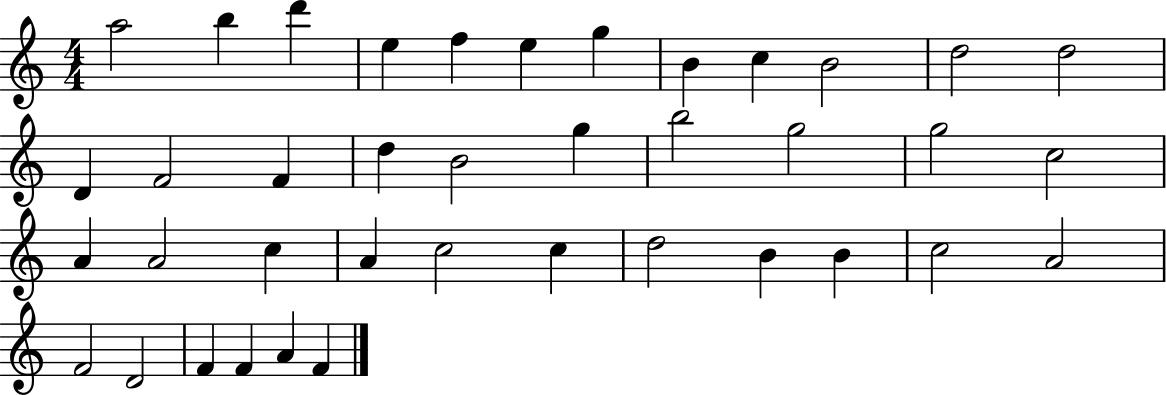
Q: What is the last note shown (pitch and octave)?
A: F4